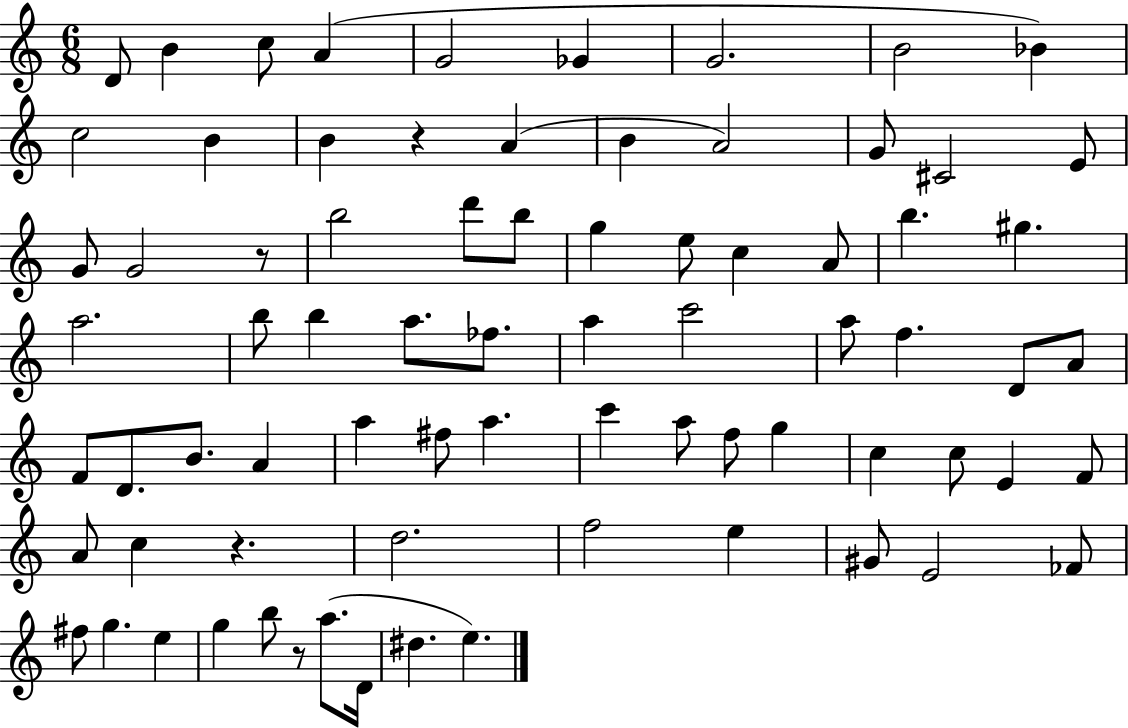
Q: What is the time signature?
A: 6/8